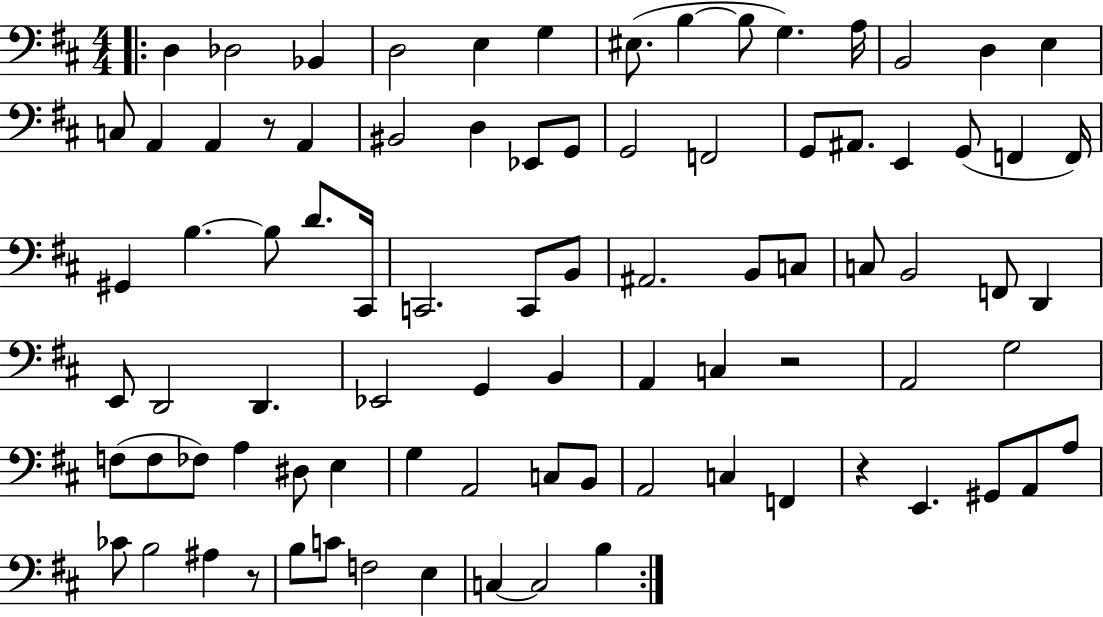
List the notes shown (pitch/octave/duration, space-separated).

D3/q Db3/h Bb2/q D3/h E3/q G3/q E#3/e. B3/q B3/e G3/q. A3/s B2/h D3/q E3/q C3/e A2/q A2/q R/e A2/q B#2/h D3/q Eb2/e G2/e G2/h F2/h G2/e A#2/e. E2/q G2/e F2/q F2/s G#2/q B3/q. B3/e D4/e. C#2/s C2/h. C2/e B2/e A#2/h. B2/e C3/e C3/e B2/h F2/e D2/q E2/e D2/h D2/q. Eb2/h G2/q B2/q A2/q C3/q R/h A2/h G3/h F3/e F3/e Fb3/e A3/q D#3/e E3/q G3/q A2/h C3/e B2/e A2/h C3/q F2/q R/q E2/q. G#2/e A2/e A3/e Cb4/e B3/h A#3/q R/e B3/e C4/e F3/h E3/q C3/q C3/h B3/q